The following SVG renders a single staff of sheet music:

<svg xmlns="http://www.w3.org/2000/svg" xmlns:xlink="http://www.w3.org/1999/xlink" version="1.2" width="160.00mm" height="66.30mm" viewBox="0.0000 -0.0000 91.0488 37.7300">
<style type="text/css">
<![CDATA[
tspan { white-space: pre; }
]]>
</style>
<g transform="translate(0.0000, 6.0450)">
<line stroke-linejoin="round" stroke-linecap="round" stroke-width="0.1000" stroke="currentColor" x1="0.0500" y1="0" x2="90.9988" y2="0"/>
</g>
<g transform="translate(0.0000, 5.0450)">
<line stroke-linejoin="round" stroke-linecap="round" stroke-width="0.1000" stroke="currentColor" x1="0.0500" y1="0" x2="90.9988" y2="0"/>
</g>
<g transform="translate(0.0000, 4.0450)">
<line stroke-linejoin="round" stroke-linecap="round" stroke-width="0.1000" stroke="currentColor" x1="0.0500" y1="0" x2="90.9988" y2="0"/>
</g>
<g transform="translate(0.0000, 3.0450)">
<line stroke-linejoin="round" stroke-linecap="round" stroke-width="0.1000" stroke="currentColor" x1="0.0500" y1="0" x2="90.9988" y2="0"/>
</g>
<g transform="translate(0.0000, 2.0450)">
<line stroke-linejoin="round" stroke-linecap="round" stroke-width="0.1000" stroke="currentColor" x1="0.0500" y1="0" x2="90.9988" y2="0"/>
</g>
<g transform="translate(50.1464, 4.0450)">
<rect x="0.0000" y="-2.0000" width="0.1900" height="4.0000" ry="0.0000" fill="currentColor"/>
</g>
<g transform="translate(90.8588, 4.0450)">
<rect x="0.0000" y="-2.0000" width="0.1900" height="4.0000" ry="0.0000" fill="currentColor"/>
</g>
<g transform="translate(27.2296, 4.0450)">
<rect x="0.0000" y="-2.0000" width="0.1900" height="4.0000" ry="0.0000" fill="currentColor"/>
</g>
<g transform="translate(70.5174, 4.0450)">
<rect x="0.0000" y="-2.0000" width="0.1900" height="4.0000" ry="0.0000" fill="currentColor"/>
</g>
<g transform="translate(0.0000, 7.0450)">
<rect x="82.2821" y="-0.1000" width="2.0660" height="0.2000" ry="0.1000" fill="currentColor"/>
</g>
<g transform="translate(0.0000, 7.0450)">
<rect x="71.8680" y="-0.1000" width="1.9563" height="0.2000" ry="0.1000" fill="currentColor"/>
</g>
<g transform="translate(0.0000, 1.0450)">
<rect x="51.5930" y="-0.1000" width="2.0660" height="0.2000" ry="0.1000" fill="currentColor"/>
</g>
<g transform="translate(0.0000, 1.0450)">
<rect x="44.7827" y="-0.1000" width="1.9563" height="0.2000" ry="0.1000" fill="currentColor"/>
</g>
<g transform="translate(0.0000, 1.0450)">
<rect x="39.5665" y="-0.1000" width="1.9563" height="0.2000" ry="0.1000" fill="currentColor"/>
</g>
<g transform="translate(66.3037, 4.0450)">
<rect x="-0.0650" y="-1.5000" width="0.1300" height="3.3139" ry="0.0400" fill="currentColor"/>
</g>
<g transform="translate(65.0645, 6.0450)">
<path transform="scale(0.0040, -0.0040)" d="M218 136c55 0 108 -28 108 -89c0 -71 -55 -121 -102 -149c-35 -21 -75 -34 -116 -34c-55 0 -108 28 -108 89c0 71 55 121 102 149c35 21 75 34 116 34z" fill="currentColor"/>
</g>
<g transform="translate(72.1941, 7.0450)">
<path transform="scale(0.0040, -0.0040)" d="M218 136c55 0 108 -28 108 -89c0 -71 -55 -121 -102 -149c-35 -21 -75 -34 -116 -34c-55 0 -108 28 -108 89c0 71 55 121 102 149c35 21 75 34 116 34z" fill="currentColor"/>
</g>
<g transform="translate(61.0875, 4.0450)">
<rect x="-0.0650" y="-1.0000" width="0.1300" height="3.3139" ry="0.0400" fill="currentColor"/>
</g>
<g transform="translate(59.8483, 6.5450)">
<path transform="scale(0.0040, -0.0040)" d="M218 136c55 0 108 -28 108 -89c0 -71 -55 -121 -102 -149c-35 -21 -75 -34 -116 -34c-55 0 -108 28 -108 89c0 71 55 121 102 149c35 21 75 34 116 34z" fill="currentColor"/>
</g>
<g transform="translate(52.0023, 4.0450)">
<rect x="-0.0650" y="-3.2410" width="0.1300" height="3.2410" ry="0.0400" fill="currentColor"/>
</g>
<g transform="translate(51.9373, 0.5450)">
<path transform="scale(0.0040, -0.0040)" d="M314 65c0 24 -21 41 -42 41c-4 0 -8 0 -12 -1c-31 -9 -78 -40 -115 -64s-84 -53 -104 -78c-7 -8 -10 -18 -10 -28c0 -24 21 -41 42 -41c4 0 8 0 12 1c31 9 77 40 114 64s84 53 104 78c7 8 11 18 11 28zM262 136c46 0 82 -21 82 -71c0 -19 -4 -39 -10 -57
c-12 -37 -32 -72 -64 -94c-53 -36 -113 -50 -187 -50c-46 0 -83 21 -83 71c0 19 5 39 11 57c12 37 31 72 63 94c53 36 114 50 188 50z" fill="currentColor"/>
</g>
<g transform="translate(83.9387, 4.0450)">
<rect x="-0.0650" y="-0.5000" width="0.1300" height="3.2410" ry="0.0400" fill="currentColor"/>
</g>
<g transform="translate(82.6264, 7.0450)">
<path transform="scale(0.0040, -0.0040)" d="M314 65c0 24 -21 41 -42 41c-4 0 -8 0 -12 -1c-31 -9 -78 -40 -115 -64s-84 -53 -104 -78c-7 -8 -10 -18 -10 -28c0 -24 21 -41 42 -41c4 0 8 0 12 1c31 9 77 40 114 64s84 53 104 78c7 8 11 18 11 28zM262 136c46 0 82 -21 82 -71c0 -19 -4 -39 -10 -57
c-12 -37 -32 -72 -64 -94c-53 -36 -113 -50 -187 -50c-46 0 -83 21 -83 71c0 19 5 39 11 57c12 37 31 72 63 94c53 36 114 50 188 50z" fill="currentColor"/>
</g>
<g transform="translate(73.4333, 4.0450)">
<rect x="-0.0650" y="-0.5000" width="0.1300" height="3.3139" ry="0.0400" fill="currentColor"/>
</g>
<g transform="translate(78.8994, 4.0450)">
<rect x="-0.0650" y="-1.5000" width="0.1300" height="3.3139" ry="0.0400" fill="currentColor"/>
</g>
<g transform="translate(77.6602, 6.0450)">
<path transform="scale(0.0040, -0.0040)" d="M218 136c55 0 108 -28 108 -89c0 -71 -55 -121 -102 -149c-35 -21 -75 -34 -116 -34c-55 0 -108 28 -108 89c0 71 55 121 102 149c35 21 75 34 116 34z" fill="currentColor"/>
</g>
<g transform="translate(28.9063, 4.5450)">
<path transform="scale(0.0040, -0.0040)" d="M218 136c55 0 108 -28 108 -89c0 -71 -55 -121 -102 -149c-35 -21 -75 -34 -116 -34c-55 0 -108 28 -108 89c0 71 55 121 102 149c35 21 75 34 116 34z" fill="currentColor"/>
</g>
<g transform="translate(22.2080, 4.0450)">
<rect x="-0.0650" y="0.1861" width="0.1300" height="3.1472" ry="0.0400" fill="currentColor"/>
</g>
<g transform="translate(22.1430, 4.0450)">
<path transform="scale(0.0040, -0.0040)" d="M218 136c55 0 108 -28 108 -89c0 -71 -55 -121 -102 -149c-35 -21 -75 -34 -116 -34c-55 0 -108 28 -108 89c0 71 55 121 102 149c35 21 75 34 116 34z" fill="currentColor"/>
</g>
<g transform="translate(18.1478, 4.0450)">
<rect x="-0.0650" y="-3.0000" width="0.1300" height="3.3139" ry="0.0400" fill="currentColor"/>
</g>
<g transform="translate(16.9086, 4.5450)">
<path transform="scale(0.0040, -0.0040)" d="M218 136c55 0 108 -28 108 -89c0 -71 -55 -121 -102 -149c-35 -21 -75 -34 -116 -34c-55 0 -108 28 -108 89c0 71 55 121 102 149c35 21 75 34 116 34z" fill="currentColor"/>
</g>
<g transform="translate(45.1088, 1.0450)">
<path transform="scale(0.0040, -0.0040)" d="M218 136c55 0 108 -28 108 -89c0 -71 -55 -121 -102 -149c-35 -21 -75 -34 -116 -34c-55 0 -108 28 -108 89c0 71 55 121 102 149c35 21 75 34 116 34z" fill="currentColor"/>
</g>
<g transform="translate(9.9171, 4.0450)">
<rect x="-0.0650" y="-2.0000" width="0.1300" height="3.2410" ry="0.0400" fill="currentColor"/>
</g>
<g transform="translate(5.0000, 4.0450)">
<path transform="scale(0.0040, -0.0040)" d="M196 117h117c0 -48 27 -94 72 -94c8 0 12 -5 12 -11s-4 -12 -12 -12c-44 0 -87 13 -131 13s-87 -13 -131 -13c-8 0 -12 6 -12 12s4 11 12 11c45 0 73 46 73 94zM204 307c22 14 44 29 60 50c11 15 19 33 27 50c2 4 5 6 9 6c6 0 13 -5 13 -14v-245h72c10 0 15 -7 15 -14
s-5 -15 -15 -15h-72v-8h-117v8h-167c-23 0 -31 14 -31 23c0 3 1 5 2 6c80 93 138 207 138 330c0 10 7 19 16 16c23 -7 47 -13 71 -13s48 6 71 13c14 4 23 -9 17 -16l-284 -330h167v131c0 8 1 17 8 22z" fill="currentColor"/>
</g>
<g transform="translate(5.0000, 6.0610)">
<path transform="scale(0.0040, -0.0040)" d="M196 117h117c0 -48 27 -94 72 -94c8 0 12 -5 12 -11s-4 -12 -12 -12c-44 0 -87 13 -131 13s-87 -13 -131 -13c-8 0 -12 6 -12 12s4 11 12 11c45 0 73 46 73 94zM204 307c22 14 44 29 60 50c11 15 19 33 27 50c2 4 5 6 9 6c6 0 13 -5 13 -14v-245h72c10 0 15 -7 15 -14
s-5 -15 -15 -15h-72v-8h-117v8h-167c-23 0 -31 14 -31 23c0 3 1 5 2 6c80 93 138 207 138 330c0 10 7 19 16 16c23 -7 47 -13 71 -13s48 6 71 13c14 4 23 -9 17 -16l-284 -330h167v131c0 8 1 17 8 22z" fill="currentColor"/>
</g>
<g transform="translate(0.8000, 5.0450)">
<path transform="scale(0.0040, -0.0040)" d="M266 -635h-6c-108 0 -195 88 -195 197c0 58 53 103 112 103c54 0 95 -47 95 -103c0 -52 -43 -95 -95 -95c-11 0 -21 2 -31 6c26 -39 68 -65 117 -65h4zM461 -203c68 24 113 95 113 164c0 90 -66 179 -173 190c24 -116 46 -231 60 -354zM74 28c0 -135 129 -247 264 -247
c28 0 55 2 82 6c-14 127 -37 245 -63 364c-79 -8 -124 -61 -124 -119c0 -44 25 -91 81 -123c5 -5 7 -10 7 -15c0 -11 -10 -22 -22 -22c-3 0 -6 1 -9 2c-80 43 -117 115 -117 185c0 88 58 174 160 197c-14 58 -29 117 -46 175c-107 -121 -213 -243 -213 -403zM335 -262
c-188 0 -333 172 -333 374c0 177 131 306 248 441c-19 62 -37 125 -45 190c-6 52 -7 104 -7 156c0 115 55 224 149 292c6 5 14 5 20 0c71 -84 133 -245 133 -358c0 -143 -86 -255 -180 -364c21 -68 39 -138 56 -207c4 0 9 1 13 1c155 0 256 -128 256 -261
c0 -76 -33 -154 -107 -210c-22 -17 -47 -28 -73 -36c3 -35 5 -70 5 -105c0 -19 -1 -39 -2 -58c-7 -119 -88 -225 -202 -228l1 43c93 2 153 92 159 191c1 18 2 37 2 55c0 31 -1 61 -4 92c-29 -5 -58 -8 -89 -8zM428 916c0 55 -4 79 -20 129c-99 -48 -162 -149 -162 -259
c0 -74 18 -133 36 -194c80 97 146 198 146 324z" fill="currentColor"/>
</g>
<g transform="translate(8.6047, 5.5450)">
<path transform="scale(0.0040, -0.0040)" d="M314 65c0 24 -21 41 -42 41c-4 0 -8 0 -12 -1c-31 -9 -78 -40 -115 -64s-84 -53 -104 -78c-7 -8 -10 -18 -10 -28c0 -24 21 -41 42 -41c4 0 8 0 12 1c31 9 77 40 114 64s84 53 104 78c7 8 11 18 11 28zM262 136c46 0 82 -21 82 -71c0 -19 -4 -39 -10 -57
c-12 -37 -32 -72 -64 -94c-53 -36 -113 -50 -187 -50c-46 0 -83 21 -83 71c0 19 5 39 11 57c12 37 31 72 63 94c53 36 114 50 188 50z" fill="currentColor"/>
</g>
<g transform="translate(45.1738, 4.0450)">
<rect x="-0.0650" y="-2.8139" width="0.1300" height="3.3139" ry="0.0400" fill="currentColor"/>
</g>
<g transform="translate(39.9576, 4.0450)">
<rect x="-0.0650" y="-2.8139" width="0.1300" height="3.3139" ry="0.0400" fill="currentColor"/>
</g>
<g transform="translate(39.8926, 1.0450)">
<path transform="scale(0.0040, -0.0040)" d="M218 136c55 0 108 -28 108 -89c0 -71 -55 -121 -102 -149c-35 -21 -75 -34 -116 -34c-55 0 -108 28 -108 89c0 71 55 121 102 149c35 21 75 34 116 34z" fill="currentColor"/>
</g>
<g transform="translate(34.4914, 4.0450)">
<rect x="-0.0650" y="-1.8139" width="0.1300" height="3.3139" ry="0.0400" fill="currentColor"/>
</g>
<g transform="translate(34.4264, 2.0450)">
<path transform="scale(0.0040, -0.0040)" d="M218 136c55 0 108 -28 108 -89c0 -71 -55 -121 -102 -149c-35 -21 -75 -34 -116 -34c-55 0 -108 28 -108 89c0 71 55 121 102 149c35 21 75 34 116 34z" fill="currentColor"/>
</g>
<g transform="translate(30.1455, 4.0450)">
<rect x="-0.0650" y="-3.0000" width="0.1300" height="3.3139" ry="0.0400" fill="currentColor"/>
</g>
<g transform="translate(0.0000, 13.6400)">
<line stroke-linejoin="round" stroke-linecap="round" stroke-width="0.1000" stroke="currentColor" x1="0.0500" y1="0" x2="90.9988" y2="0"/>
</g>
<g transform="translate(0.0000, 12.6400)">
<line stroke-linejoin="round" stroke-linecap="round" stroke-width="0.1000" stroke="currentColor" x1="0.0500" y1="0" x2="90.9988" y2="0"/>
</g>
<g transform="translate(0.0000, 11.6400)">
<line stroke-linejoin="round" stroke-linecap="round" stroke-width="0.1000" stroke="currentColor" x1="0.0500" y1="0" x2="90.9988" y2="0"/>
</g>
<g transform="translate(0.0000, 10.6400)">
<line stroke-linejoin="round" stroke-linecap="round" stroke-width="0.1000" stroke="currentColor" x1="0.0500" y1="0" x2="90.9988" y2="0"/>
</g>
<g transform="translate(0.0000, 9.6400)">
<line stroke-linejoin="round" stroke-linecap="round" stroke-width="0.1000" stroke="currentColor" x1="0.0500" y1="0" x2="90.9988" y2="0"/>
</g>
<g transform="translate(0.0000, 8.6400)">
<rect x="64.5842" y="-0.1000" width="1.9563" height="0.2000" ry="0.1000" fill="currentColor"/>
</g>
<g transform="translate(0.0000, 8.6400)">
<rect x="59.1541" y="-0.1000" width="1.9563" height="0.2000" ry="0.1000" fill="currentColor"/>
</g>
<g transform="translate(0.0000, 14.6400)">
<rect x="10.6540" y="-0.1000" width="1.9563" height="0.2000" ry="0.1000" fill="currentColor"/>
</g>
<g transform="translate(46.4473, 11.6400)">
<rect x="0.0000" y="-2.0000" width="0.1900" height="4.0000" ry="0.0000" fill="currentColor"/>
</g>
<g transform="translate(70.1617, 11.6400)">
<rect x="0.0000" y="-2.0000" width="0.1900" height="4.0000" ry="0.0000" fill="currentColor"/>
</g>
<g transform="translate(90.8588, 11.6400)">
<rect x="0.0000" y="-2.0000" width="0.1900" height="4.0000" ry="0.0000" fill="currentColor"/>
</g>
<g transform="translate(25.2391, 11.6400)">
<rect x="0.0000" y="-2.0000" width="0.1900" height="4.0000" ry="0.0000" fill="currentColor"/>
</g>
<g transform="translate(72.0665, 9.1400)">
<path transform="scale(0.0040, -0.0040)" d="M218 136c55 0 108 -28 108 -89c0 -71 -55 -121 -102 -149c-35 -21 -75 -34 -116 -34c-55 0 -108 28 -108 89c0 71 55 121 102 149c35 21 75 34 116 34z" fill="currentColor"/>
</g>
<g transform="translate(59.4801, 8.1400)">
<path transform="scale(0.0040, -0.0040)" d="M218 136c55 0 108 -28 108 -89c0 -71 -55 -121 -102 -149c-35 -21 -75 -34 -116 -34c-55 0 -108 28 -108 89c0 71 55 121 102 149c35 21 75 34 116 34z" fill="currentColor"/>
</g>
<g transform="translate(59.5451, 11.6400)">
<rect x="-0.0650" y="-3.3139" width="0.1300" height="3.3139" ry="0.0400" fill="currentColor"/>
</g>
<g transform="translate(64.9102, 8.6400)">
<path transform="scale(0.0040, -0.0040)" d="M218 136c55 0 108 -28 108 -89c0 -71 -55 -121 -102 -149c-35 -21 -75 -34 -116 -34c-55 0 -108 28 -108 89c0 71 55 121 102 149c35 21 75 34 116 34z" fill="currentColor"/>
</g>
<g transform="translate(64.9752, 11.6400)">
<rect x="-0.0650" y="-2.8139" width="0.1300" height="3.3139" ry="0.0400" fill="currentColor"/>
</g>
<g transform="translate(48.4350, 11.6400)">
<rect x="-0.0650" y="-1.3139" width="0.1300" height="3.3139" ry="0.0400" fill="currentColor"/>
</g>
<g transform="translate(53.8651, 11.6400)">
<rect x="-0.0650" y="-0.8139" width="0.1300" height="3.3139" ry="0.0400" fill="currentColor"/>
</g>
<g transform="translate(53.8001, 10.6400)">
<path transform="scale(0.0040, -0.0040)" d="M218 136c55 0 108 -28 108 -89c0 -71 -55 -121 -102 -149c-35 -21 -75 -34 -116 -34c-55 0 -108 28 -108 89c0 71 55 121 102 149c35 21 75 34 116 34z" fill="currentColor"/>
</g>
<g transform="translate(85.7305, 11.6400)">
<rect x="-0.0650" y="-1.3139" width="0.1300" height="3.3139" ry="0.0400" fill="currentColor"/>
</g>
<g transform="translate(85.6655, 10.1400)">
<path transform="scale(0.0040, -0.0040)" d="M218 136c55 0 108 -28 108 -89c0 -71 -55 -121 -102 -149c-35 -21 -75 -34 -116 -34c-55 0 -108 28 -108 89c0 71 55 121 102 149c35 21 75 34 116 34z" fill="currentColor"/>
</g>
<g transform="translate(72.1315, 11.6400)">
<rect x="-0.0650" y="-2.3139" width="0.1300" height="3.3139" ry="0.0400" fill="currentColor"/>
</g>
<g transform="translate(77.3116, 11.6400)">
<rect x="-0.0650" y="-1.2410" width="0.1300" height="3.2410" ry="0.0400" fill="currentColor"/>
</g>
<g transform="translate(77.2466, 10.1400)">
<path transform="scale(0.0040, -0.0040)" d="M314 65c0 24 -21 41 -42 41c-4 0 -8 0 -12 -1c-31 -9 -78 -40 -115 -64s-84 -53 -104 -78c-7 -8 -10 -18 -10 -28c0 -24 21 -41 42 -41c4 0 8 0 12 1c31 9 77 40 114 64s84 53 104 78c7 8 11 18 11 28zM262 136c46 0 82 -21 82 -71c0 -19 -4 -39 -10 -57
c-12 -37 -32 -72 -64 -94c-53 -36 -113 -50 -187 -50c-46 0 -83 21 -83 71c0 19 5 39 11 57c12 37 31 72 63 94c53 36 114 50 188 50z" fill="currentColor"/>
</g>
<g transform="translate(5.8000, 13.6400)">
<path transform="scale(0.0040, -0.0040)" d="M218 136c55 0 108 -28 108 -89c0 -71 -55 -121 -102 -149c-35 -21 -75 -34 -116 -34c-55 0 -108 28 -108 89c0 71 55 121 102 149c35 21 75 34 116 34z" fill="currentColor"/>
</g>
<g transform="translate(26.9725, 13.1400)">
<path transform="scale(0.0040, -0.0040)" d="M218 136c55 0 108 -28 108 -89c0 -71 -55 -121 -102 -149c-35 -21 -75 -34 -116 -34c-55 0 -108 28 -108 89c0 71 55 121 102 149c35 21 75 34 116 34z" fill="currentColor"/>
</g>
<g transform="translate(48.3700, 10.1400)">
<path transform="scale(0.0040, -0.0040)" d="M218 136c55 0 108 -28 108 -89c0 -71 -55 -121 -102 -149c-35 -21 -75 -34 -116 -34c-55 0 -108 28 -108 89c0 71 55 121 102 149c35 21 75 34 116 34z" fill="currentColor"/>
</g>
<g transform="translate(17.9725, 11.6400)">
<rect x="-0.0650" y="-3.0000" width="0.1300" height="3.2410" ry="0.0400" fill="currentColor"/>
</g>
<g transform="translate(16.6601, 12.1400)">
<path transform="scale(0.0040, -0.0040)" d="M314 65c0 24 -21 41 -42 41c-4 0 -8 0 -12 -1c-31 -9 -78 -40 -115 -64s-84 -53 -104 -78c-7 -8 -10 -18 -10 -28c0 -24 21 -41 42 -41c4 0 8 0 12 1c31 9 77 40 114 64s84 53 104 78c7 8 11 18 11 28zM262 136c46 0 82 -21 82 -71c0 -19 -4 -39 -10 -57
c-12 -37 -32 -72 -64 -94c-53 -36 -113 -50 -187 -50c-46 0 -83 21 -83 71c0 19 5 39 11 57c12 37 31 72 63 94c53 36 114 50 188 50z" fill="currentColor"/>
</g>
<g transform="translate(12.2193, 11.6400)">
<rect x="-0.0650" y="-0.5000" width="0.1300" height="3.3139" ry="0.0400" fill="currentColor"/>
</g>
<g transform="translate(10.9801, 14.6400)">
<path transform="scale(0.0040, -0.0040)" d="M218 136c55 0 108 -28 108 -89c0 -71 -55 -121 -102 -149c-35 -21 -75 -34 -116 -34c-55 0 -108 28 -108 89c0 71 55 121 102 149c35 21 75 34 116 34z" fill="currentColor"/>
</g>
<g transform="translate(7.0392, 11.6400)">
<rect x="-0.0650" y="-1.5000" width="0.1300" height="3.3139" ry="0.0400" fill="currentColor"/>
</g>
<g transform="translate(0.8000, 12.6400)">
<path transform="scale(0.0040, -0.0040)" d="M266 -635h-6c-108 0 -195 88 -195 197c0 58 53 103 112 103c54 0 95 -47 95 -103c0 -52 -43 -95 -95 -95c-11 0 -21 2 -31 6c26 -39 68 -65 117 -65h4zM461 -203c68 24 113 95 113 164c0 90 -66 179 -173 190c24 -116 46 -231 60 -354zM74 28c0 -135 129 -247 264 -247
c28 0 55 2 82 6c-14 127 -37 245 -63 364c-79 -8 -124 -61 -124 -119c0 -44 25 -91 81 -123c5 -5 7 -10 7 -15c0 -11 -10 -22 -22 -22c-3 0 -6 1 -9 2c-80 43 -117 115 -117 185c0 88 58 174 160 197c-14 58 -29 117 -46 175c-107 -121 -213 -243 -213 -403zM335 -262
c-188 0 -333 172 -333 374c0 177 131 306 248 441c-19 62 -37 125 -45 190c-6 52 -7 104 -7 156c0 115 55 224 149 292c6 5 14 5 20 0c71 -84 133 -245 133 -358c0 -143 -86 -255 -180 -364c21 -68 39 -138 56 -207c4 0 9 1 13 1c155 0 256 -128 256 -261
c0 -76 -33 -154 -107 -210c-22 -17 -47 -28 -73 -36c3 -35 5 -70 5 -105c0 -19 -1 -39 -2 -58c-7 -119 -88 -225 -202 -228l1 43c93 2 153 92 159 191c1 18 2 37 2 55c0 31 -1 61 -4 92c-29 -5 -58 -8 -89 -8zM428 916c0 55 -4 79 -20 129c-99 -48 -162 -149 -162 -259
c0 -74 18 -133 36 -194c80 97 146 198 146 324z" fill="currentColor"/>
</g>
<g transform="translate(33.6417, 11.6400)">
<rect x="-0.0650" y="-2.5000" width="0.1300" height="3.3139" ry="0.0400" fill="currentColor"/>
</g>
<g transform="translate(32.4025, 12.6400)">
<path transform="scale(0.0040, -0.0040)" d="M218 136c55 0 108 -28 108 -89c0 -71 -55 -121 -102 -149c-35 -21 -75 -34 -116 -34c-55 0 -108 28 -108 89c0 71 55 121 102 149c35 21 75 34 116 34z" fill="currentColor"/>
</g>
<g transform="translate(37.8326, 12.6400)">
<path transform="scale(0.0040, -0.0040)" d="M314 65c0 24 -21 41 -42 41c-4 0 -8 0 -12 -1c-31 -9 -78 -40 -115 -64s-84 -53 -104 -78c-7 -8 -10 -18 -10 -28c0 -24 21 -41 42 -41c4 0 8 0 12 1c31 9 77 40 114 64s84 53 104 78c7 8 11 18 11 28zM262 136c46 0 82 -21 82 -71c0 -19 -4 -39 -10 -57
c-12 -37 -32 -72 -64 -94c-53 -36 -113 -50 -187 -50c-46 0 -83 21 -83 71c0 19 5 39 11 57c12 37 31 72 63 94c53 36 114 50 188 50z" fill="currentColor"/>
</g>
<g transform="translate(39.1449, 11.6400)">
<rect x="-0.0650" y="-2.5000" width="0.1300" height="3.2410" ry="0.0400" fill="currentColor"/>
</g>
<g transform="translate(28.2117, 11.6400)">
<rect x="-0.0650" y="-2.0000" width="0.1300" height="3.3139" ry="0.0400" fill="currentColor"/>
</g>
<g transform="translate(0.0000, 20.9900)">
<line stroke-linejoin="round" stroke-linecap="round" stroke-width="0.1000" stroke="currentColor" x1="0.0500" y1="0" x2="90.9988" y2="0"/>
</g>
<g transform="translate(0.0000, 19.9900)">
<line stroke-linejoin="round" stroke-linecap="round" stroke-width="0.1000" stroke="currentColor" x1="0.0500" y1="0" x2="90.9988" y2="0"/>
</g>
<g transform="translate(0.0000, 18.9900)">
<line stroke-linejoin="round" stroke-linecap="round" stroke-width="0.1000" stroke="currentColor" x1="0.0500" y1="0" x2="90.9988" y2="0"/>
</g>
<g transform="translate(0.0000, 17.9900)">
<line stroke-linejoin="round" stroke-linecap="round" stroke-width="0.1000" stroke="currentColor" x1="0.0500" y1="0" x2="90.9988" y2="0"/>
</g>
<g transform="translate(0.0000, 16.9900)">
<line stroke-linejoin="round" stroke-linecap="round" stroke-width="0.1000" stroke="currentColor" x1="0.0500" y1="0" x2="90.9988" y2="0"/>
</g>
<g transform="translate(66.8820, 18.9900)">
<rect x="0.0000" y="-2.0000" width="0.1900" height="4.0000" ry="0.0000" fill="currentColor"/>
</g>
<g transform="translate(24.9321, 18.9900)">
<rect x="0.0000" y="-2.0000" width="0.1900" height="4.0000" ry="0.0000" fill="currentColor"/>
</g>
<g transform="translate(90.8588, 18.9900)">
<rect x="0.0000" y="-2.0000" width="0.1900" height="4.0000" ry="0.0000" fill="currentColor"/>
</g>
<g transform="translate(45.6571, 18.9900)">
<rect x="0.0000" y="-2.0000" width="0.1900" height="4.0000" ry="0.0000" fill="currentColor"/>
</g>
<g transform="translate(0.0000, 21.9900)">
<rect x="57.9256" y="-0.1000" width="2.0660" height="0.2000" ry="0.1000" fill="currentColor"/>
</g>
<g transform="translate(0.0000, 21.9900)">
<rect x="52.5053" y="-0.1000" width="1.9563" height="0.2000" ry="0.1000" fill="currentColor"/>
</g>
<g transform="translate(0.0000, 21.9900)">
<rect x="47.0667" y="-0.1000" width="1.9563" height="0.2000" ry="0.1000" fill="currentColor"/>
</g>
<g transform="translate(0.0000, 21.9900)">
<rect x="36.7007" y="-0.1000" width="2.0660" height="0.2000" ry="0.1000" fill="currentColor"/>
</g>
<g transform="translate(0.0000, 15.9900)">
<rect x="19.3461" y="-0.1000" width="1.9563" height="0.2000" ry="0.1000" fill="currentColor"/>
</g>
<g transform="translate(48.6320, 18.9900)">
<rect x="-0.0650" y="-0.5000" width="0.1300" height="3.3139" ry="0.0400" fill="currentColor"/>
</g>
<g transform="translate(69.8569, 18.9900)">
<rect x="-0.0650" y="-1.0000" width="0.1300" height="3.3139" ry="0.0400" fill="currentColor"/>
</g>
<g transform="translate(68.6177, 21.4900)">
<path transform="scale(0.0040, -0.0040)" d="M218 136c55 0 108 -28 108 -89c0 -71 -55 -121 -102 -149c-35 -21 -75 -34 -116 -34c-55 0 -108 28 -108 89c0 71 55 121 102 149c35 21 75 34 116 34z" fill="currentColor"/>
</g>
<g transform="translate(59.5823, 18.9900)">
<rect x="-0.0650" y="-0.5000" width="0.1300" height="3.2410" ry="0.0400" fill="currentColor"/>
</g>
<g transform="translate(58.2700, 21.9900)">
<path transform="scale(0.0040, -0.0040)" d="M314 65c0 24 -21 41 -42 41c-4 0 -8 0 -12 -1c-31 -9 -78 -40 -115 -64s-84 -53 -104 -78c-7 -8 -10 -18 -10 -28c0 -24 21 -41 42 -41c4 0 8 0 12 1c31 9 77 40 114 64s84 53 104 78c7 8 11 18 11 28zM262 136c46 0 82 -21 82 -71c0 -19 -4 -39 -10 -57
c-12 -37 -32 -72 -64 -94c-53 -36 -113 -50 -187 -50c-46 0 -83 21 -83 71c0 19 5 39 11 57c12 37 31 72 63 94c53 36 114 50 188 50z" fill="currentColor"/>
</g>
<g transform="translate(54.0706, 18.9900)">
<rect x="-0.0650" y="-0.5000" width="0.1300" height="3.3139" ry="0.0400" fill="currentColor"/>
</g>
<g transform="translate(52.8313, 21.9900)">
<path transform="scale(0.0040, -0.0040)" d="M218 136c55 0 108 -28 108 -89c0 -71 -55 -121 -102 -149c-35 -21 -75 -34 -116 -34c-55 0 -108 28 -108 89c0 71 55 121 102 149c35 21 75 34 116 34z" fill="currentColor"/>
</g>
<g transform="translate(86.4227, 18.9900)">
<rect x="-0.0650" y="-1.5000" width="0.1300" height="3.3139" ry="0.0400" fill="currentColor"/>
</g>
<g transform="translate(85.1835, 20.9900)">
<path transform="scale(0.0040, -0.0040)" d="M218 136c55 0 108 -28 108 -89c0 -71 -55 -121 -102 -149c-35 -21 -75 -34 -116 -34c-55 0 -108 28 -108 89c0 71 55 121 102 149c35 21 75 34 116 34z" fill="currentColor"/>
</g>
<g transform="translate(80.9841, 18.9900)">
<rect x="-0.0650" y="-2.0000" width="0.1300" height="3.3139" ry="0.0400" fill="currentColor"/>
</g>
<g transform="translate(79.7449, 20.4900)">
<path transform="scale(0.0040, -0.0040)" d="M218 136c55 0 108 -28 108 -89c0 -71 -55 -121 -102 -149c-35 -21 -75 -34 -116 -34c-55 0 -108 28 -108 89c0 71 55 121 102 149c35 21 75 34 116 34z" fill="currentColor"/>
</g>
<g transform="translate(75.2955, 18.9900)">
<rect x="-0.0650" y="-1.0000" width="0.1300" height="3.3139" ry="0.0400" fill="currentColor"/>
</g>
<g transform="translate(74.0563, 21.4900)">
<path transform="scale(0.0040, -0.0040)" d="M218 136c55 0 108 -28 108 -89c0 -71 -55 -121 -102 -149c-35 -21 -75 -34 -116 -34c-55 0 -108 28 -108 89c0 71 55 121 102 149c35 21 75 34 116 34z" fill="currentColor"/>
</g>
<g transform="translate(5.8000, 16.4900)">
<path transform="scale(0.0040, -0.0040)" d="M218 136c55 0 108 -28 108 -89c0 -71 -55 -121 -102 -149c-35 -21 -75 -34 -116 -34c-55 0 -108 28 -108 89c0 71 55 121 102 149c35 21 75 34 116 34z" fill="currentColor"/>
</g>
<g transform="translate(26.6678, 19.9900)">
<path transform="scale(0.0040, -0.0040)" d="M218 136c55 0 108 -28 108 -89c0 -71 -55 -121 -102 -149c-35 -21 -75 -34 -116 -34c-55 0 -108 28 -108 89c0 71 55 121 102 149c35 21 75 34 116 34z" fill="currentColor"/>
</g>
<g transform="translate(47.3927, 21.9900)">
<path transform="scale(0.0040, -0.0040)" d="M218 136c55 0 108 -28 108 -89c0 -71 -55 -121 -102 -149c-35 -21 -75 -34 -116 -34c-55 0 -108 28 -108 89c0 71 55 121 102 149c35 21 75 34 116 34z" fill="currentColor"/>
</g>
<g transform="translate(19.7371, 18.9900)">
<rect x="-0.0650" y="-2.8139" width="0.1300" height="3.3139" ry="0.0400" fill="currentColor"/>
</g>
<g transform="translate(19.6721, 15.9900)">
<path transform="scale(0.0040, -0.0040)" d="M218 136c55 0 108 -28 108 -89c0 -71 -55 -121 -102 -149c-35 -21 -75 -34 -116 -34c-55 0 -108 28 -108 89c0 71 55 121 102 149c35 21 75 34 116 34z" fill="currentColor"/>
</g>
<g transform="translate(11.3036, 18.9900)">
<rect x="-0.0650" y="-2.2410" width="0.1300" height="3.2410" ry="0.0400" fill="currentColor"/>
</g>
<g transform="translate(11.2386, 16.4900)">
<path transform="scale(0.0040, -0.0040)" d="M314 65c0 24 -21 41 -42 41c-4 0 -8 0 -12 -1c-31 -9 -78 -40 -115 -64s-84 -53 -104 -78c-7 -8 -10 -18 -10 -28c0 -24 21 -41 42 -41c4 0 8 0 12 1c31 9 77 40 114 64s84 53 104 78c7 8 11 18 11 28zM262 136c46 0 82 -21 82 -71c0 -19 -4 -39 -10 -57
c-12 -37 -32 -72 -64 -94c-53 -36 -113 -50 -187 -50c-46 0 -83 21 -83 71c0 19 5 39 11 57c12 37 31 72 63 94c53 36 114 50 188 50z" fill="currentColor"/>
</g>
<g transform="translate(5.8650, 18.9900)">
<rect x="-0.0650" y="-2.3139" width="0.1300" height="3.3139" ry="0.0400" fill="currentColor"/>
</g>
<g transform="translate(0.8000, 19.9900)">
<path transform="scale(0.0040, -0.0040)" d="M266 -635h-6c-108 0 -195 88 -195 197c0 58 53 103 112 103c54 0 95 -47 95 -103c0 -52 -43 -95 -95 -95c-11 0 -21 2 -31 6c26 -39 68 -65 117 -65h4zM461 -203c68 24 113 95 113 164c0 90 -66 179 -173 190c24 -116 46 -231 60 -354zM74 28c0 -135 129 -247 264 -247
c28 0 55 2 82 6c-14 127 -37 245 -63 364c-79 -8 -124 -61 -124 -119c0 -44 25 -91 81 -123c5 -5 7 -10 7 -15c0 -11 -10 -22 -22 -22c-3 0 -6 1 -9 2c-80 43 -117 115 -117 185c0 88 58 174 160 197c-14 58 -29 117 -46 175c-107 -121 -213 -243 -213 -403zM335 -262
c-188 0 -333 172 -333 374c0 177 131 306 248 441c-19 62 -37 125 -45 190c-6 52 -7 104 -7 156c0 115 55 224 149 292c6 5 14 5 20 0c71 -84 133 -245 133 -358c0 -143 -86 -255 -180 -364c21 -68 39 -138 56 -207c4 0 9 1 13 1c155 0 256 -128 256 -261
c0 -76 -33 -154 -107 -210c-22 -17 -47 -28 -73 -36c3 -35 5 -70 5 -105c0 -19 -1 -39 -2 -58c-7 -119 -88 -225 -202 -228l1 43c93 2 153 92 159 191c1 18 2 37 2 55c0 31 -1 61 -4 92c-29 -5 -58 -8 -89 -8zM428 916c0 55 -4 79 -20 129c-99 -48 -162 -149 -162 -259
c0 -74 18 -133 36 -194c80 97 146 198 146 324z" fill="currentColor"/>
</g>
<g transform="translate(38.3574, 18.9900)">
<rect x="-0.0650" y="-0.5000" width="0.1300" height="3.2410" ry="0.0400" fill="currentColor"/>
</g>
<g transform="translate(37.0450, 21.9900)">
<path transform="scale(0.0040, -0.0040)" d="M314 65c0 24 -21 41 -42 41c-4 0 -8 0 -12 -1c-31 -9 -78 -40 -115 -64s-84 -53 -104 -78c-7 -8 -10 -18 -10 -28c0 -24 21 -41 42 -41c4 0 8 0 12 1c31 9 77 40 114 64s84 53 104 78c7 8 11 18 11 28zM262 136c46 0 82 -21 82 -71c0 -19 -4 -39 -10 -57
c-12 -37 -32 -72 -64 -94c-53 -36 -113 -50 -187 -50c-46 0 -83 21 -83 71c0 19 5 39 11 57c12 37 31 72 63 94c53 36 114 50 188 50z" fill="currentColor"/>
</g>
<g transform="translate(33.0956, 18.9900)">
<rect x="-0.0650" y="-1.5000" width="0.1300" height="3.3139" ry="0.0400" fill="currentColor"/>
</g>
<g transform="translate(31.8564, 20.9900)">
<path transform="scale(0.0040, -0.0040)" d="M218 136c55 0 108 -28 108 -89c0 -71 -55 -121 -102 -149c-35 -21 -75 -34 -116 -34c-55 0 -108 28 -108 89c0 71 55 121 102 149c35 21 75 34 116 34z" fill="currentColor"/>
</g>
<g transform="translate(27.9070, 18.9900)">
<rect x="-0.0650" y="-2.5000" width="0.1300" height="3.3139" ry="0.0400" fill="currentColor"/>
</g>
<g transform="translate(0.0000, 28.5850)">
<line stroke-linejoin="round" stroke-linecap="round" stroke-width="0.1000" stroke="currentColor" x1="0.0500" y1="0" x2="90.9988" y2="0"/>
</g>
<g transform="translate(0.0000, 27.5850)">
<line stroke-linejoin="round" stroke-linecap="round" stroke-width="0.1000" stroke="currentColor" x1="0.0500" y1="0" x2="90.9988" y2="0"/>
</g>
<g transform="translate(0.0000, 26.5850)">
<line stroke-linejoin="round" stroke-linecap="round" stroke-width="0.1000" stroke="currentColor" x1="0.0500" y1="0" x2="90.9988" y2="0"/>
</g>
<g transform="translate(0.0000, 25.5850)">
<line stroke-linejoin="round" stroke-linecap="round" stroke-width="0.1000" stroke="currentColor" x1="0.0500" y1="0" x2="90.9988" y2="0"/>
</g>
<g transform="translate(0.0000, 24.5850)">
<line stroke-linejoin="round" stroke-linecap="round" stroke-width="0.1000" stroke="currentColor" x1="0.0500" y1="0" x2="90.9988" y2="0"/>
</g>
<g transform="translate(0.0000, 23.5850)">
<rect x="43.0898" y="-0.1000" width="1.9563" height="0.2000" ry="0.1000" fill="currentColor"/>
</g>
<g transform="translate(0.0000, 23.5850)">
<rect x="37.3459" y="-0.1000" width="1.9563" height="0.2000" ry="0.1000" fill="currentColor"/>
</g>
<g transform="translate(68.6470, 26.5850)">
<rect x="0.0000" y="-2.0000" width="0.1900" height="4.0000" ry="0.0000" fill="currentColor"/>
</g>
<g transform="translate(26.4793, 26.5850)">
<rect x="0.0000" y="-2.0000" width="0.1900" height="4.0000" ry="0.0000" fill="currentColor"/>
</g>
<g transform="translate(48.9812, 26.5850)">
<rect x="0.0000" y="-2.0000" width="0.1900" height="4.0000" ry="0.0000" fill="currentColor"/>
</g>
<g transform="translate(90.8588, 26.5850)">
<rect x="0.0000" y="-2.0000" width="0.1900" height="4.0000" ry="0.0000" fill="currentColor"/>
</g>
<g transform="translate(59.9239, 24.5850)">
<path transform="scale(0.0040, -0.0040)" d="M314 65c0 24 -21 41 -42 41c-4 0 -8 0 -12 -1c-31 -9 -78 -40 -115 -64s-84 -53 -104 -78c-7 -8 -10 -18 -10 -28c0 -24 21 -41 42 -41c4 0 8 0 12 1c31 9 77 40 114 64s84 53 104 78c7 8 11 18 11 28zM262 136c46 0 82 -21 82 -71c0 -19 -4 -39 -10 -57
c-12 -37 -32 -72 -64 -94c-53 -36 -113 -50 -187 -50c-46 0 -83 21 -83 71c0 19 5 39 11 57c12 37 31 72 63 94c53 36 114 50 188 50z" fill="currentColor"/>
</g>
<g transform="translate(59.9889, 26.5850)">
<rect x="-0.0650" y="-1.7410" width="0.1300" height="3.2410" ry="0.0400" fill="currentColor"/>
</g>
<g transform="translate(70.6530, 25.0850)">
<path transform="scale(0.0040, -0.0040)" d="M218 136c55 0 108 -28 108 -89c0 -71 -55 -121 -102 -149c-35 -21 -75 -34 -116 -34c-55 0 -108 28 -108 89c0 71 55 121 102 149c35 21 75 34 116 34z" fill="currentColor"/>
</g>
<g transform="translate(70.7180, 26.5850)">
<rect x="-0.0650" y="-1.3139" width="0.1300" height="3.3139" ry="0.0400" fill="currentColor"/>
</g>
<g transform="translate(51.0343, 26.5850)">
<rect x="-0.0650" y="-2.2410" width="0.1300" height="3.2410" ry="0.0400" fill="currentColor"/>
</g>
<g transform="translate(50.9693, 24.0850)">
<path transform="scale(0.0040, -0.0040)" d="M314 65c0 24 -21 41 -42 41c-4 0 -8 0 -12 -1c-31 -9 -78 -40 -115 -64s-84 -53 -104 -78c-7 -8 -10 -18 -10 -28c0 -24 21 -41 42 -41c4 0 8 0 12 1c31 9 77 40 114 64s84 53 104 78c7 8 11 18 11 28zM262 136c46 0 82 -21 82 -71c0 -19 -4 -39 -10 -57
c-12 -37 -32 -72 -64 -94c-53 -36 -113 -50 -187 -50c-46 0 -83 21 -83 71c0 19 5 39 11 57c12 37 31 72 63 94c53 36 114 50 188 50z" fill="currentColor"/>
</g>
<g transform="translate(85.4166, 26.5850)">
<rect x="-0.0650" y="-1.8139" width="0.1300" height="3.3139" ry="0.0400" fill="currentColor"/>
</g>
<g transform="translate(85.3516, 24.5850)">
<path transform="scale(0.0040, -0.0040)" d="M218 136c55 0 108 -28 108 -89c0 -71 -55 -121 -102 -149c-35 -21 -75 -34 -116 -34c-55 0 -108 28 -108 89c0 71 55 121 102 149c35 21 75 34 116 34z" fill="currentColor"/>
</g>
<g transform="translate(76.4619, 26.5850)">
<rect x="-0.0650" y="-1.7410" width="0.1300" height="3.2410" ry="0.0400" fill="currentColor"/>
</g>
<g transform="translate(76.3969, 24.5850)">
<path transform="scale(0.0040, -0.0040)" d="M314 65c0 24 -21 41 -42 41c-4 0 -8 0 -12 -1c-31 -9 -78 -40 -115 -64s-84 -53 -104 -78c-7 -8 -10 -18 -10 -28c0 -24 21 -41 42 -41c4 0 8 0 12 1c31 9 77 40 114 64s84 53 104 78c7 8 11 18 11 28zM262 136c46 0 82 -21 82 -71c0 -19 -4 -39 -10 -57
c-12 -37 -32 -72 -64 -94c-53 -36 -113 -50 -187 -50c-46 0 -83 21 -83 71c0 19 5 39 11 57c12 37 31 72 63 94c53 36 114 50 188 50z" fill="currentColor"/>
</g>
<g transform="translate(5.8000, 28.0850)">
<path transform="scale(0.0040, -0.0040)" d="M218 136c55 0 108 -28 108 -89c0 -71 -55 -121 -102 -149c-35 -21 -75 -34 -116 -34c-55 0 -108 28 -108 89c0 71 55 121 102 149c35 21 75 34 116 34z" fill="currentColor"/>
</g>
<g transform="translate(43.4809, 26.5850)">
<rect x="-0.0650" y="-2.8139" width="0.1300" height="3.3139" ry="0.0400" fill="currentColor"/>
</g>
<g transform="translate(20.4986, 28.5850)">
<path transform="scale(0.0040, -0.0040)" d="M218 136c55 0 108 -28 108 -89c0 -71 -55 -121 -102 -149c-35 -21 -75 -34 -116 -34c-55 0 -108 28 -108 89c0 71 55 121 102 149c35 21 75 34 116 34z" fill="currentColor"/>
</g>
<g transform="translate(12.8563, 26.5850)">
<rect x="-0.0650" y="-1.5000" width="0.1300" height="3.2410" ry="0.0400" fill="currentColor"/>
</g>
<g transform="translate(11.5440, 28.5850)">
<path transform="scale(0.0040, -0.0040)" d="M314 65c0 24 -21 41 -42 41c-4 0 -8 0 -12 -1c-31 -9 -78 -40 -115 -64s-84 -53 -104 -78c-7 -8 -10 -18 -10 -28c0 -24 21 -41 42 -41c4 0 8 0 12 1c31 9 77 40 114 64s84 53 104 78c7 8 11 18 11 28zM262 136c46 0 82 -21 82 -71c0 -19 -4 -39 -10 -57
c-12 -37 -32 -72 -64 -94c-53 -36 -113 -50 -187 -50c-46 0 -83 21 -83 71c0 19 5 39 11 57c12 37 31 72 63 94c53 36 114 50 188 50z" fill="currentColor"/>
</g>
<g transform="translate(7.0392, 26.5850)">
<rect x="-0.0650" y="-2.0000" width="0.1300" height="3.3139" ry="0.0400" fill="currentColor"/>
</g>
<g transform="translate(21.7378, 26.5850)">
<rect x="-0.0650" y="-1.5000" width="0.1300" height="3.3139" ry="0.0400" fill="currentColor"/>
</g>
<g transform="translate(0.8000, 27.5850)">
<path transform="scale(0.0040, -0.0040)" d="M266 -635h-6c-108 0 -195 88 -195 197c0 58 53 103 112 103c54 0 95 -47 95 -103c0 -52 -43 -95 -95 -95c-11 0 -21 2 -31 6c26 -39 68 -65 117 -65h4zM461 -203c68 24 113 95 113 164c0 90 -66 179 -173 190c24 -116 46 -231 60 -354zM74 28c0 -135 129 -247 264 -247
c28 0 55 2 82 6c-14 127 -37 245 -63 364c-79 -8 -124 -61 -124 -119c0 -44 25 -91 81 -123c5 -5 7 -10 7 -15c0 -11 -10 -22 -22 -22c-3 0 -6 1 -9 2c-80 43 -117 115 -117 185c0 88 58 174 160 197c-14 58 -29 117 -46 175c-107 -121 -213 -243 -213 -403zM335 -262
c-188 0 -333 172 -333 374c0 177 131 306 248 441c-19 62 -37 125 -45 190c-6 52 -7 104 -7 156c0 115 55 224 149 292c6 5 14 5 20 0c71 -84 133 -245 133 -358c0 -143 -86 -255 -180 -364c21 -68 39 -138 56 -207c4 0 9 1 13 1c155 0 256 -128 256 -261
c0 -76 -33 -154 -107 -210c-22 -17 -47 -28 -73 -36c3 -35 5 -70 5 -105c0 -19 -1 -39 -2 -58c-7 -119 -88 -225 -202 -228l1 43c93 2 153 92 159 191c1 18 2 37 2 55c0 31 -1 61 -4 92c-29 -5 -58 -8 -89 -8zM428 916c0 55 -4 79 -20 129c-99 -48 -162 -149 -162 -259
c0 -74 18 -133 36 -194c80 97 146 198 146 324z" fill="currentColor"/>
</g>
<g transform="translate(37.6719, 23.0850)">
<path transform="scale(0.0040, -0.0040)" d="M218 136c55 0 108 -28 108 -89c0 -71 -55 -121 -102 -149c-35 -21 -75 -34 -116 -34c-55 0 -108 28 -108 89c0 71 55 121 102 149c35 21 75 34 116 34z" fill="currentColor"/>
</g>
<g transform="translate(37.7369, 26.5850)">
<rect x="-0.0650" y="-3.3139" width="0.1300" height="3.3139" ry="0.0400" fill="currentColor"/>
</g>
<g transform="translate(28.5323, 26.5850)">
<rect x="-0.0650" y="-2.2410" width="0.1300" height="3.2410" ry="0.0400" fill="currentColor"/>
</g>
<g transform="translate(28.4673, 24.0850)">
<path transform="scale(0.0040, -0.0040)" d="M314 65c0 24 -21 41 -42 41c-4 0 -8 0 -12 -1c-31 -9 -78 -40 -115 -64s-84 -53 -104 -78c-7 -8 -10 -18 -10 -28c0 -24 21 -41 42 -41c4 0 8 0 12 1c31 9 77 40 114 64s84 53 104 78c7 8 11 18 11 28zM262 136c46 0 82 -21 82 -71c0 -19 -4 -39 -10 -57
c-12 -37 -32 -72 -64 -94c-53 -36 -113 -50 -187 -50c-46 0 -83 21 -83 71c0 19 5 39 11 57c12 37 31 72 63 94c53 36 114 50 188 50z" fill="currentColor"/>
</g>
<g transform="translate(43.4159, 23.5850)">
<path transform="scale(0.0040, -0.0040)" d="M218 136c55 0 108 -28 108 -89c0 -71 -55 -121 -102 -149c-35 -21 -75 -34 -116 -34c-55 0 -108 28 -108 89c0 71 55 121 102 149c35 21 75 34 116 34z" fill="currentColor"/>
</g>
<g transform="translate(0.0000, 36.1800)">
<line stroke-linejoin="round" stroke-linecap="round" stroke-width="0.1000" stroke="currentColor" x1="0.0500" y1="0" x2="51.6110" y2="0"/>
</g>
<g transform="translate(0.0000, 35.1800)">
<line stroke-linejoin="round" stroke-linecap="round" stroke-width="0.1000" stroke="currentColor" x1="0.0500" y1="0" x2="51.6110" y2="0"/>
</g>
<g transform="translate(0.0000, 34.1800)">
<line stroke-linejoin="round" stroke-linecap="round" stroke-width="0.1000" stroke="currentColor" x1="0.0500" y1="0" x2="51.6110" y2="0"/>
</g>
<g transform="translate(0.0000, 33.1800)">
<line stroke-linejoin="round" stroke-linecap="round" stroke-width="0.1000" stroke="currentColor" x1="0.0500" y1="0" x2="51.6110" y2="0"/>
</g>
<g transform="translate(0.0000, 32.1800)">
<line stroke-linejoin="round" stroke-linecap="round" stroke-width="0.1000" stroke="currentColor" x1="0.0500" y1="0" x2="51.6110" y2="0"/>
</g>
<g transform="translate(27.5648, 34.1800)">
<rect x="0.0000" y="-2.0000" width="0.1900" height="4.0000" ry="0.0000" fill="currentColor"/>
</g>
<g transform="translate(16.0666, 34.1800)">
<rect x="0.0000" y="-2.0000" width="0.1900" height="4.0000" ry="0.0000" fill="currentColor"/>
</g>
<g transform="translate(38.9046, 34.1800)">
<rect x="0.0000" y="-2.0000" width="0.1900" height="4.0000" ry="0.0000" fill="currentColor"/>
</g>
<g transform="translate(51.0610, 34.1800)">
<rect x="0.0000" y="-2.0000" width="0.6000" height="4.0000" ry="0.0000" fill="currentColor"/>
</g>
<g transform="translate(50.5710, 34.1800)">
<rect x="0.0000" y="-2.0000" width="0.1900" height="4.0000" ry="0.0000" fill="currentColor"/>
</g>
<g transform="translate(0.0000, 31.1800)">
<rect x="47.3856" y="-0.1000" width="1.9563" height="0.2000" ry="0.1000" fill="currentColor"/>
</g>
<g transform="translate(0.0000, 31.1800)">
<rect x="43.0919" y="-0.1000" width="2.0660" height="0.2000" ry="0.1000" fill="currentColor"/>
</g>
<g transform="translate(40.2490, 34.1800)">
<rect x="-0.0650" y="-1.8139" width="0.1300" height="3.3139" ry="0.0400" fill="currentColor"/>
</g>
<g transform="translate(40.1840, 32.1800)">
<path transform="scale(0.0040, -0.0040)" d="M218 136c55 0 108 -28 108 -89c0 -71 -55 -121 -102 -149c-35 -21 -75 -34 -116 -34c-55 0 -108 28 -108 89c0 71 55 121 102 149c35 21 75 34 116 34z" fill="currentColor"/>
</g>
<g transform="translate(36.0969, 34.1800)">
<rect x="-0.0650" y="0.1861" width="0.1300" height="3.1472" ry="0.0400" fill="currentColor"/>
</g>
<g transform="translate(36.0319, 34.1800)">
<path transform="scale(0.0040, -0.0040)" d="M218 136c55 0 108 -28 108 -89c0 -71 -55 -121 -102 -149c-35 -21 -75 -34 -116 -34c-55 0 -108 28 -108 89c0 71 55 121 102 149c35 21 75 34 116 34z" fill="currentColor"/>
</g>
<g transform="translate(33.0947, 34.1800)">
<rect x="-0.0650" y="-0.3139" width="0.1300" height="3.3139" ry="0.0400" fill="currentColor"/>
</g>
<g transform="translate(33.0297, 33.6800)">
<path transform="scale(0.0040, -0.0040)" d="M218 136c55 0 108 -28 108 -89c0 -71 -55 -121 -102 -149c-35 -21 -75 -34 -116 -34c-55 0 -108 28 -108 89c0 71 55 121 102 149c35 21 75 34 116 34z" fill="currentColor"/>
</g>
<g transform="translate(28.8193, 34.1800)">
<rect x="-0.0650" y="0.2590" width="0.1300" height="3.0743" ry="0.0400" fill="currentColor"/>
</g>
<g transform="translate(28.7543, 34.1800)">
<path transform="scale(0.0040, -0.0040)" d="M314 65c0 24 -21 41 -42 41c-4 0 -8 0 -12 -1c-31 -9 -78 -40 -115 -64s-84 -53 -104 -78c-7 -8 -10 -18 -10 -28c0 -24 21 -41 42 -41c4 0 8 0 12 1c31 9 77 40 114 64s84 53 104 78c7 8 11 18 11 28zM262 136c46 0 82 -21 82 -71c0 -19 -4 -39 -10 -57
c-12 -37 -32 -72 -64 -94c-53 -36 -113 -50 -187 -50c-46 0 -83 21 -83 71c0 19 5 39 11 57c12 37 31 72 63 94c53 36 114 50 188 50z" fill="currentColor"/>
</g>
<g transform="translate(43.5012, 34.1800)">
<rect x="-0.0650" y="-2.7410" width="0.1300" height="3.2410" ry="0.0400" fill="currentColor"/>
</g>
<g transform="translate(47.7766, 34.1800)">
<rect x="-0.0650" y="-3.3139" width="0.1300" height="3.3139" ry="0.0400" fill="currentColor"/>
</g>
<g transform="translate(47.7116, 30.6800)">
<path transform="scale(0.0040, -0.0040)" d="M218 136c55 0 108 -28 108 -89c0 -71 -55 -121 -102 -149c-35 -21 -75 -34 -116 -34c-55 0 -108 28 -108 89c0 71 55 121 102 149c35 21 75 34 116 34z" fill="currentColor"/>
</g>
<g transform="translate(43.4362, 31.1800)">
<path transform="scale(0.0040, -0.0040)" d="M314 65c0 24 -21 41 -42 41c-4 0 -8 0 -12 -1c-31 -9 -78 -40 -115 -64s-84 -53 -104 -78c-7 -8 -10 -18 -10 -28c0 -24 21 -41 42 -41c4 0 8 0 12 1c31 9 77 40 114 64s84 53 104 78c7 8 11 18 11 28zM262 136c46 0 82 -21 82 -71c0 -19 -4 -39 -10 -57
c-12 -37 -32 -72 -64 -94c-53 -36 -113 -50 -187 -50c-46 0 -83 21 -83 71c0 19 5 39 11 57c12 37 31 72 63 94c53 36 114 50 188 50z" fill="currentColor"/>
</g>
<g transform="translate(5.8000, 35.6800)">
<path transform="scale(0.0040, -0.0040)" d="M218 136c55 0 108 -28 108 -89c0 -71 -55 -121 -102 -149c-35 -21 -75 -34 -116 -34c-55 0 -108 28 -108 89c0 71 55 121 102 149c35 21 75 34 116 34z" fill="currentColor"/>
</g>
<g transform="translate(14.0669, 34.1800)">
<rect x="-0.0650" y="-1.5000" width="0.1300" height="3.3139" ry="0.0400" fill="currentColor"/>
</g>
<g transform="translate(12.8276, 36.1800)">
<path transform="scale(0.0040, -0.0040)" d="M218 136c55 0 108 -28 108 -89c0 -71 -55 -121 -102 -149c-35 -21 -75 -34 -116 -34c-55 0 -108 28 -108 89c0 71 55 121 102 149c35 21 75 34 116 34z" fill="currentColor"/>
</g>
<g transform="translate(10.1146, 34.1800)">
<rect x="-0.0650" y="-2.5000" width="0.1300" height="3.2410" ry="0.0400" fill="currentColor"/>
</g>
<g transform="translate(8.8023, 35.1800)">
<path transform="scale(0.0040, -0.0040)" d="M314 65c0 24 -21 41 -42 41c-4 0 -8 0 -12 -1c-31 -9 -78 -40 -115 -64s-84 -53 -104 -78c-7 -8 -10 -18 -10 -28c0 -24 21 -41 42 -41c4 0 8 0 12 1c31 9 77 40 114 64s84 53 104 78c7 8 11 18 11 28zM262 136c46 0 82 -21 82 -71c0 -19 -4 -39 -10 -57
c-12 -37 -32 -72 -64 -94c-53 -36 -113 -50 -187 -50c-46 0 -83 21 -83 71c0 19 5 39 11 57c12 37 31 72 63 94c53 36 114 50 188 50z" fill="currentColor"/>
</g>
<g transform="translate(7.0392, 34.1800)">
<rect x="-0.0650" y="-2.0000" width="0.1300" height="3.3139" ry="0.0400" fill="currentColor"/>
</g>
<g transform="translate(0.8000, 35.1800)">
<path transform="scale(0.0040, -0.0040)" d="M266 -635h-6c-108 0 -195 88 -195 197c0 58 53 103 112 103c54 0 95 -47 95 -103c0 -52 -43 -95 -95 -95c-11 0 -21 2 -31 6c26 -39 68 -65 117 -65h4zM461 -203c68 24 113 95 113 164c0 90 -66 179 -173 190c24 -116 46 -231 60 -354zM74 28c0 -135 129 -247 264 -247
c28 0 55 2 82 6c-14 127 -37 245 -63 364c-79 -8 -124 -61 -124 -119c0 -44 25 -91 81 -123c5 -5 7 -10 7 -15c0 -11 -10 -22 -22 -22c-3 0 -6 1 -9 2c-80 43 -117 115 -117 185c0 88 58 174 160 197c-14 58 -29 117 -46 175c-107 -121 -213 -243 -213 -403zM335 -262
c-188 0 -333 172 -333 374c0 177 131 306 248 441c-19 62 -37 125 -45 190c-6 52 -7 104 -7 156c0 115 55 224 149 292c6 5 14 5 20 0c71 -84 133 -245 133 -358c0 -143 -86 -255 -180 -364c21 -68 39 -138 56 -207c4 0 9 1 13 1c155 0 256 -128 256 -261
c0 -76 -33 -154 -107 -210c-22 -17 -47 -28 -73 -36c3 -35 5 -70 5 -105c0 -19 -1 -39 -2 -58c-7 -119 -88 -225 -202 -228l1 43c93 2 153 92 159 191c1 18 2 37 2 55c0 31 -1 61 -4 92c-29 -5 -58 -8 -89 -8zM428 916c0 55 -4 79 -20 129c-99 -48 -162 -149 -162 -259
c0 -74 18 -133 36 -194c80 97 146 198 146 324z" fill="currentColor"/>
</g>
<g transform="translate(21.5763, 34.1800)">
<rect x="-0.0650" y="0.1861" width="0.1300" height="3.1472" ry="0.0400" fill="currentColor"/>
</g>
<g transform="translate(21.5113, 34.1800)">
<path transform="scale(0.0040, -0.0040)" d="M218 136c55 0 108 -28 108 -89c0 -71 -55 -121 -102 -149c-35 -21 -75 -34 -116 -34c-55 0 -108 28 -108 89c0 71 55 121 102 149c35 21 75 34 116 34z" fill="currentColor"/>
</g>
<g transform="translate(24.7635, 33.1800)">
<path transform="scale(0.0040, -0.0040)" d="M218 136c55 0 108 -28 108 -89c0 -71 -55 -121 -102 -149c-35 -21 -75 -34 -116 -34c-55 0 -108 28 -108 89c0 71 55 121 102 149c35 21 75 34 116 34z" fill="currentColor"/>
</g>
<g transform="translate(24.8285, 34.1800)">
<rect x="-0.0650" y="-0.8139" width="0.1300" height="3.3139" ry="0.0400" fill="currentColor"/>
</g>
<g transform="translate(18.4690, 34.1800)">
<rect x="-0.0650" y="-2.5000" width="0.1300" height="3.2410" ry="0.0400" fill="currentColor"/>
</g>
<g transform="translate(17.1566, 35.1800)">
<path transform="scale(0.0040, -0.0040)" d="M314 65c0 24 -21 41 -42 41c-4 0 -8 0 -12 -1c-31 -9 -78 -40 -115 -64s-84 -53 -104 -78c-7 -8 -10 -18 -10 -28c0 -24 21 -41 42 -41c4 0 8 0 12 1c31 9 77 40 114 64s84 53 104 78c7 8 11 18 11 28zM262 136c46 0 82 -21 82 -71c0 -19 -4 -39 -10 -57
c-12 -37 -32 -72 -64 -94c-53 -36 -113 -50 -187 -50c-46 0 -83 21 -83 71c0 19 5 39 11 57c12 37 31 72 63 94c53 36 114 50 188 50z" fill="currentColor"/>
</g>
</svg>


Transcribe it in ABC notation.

X:1
T:
M:4/4
L:1/8
K:C
F4 A2 B2 | A2 f2 a2 a2 | b4 D2 E2 | C2 E2 C4 |
E2 C2 A4 | F2 G2 G4 | e2 d2 b2 a2 | g2 e4 e2 |
g2 g4 a2 | G2 E2 C4 | C2 C2 C4 | D2 D2 F2 E2 |
F2 E4 E2 | g4 b2 a2 | g4 f4 | e2 f4 f2 |
F2 G4 E2 | G4 B2 d2 | B4 c2 B2 | f2 a4 b2 |]